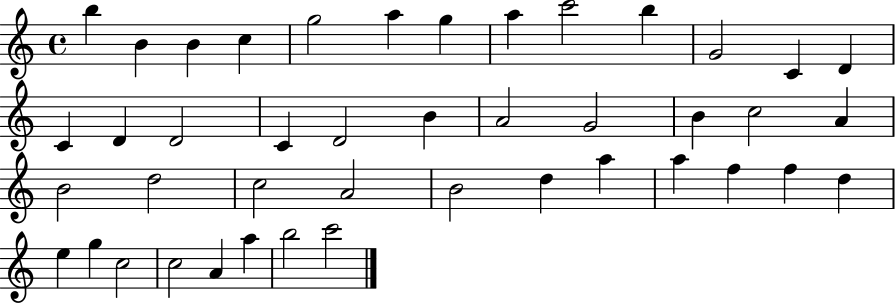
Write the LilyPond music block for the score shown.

{
  \clef treble
  \time 4/4
  \defaultTimeSignature
  \key c \major
  b''4 b'4 b'4 c''4 | g''2 a''4 g''4 | a''4 c'''2 b''4 | g'2 c'4 d'4 | \break c'4 d'4 d'2 | c'4 d'2 b'4 | a'2 g'2 | b'4 c''2 a'4 | \break b'2 d''2 | c''2 a'2 | b'2 d''4 a''4 | a''4 f''4 f''4 d''4 | \break e''4 g''4 c''2 | c''2 a'4 a''4 | b''2 c'''2 | \bar "|."
}